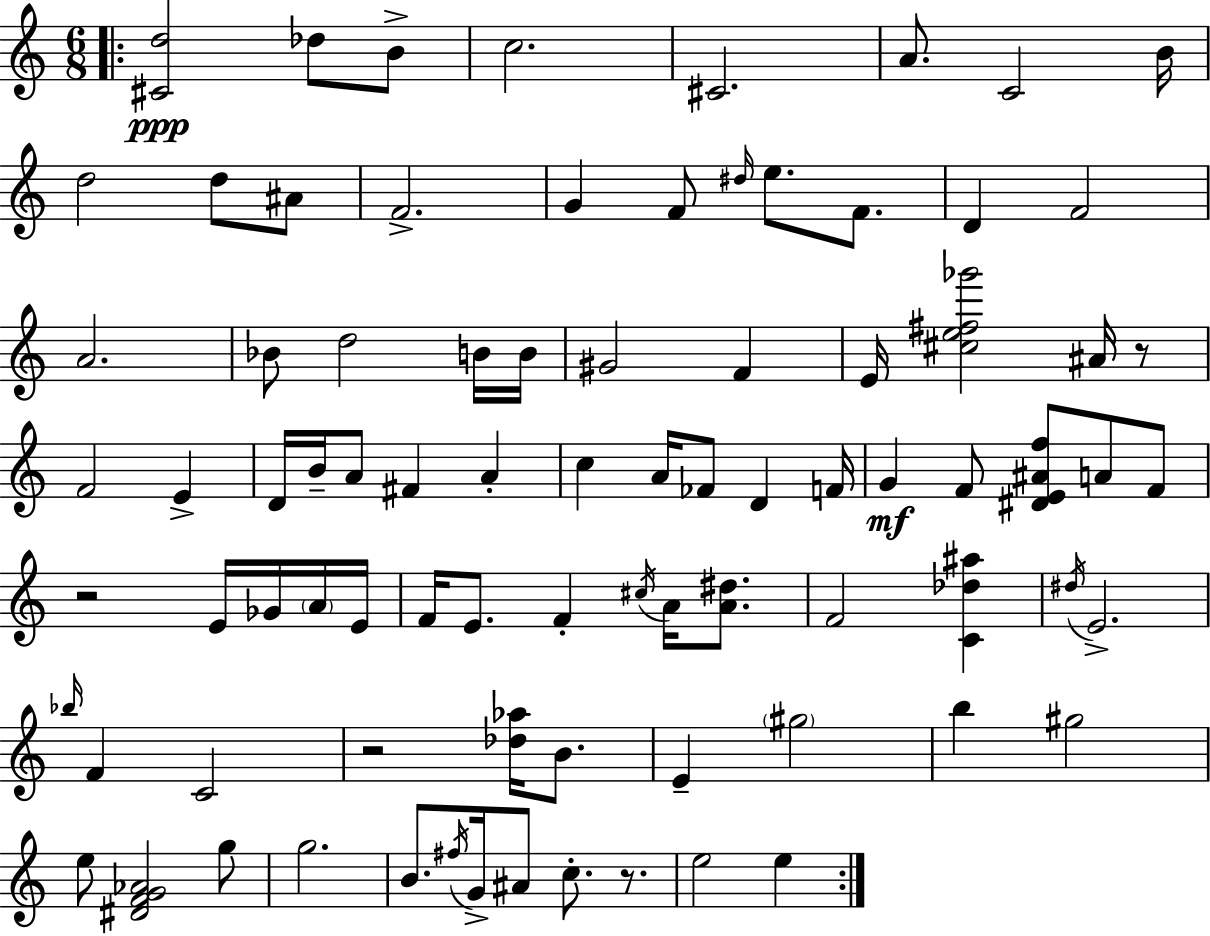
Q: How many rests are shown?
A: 4